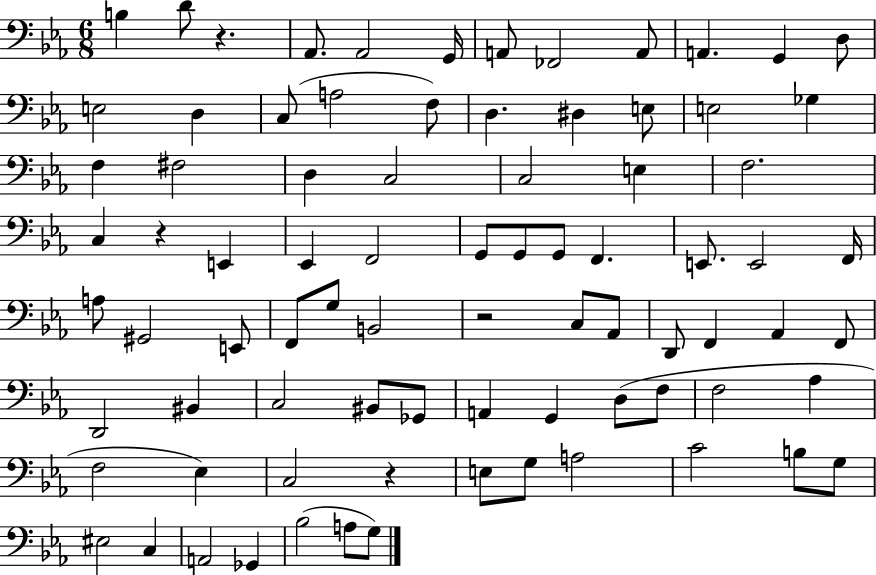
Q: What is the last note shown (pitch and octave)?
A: G3